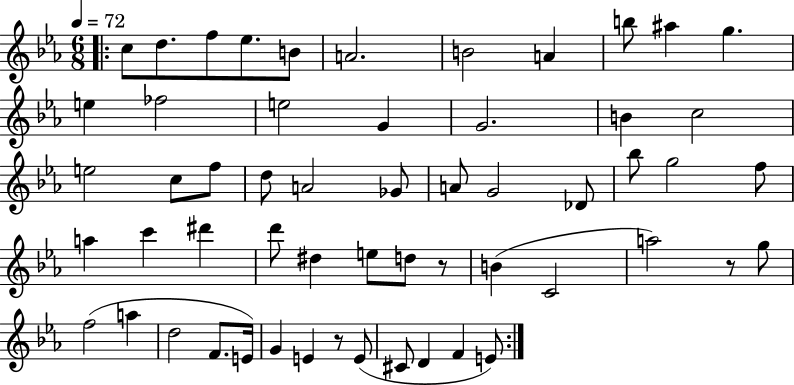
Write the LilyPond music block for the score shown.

{
  \clef treble
  \numericTimeSignature
  \time 6/8
  \key ees \major
  \tempo 4 = 72
  \repeat volta 2 { \bar ".|:" c''8 d''8. f''8 ees''8. b'8 | a'2. | b'2 a'4 | b''8 ais''4 g''4. | \break e''4 fes''2 | e''2 g'4 | g'2. | b'4 c''2 | \break e''2 c''8 f''8 | d''8 a'2 ges'8 | a'8 g'2 des'8 | bes''8 g''2 f''8 | \break a''4 c'''4 dis'''4 | d'''8 dis''4 e''8 d''8 r8 | b'4( c'2 | a''2) r8 g''8 | \break f''2( a''4 | d''2 f'8. e'16) | g'4 e'4 r8 e'8( | cis'8 d'4 f'4 e'8) | \break }
}